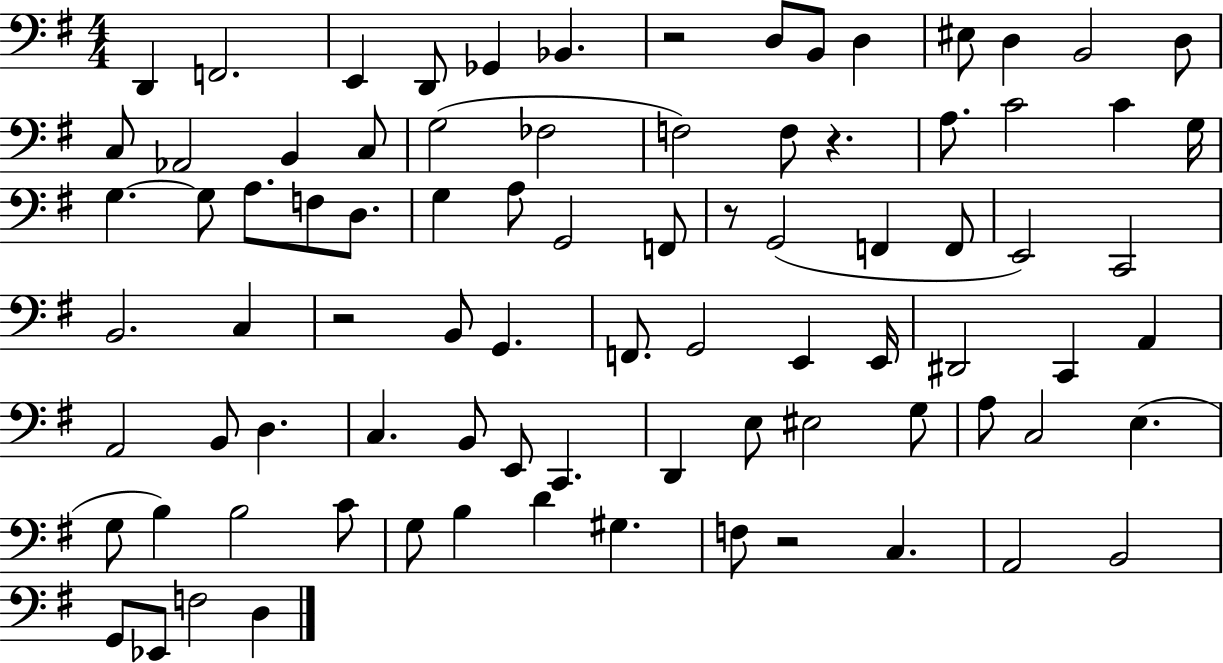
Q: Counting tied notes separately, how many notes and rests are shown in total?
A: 85